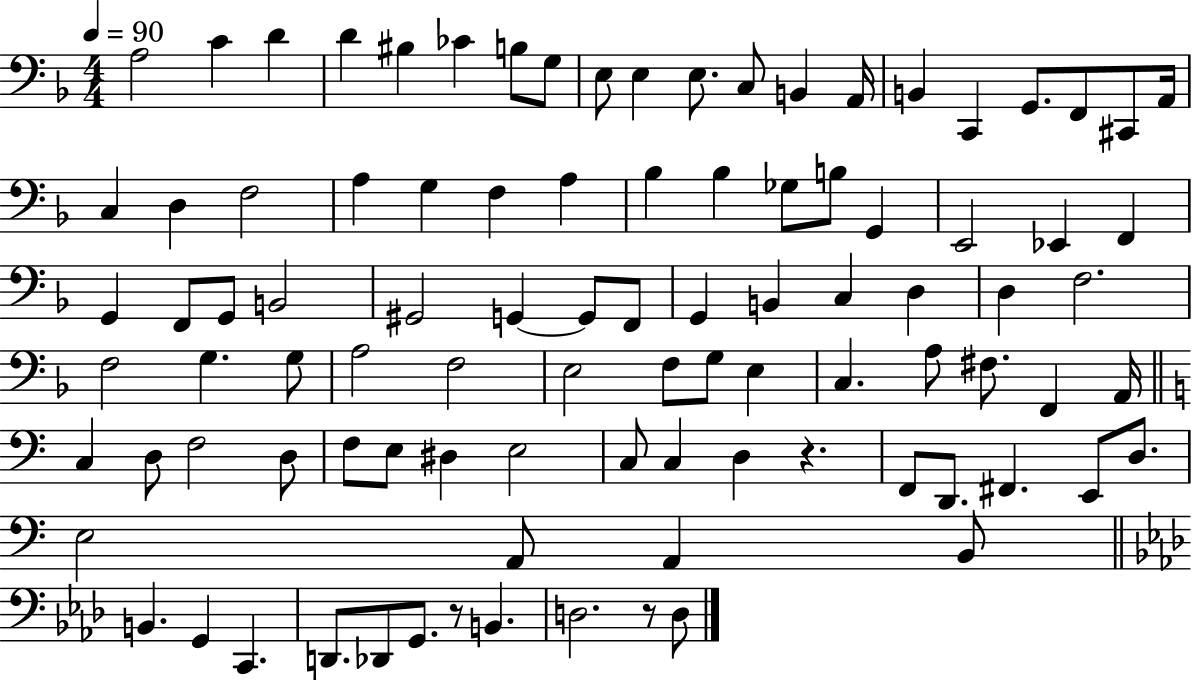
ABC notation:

X:1
T:
M:4/4
L:1/8
Q:1/4=90
K:F clef=bass
A,4 C2 D2 | D2 ^B,2 _C2 =B, G, | E, E,2 E,3/2 C, =B,,2 A,,/2 | =B,,2 C,,2 G,,3/2 F,, ^C,, A,,/2 |
C,2 D,2 F,4 | A,2 G,2 F,2 A,2 | B,2 B,2 _G, =B, =G,,2 | E,,4 _E,,2 F,,2 |
G,,2 F,, G,, =B,,4 | ^G,,4 =G,,2- =G,, F,, | G,,2 =B,,2 C,2 D,2 | D,2 F,6 |
F,4 G,3 G, | A,4 F,4 | E,4 F, G, E,2 | C,3 A, ^F,3/2 =F,,2 A,,/2 ||
K:C clef=bass
C,2 D, F,4 D, | F, E, ^D,2 E,4 | C, C,2 D,2 z3 | F,, D,,3/2 ^F,,3 E,, D,3/2 |
E,4 A,, A,,2 B,, ||
K:Fm clef=bass
=B,,3 G,,2 C,,3 | =D,,3/2 _D,, G,,3/2 z =B,,3 | =D,6 z =D, |]